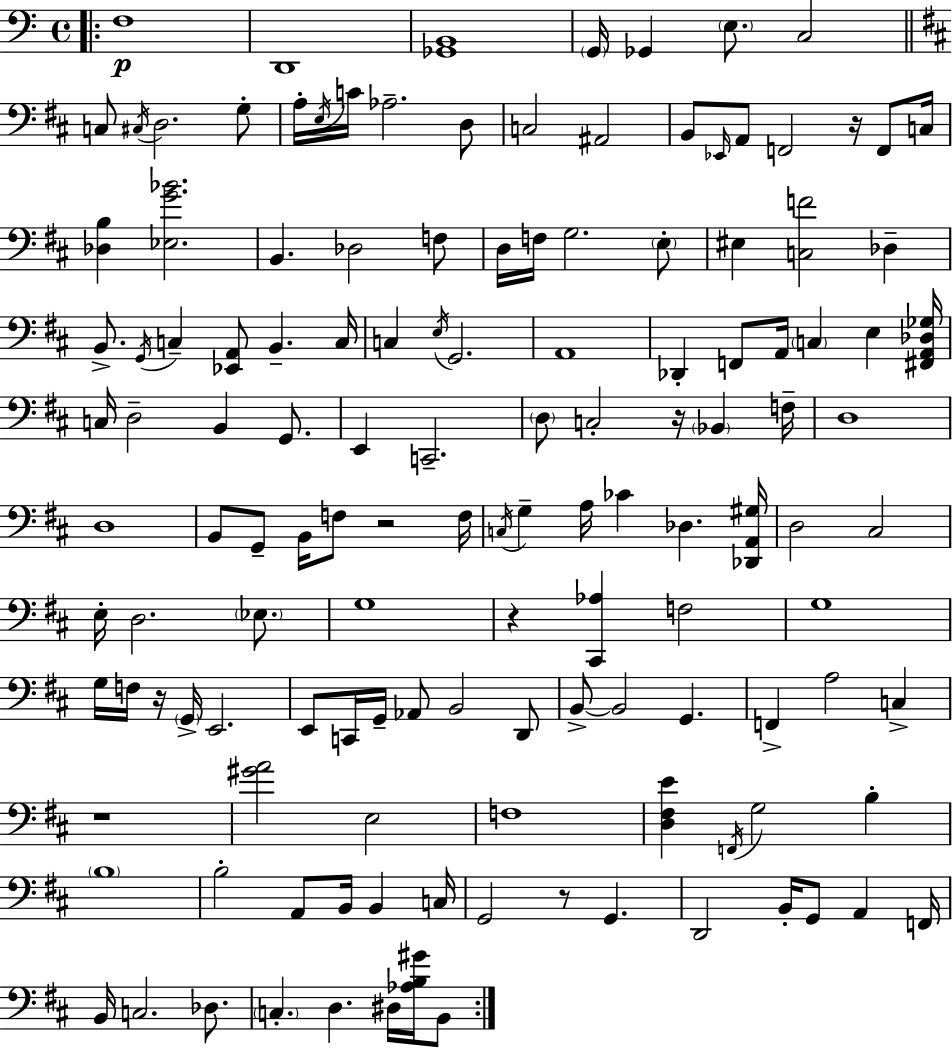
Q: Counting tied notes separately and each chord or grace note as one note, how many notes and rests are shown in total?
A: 135